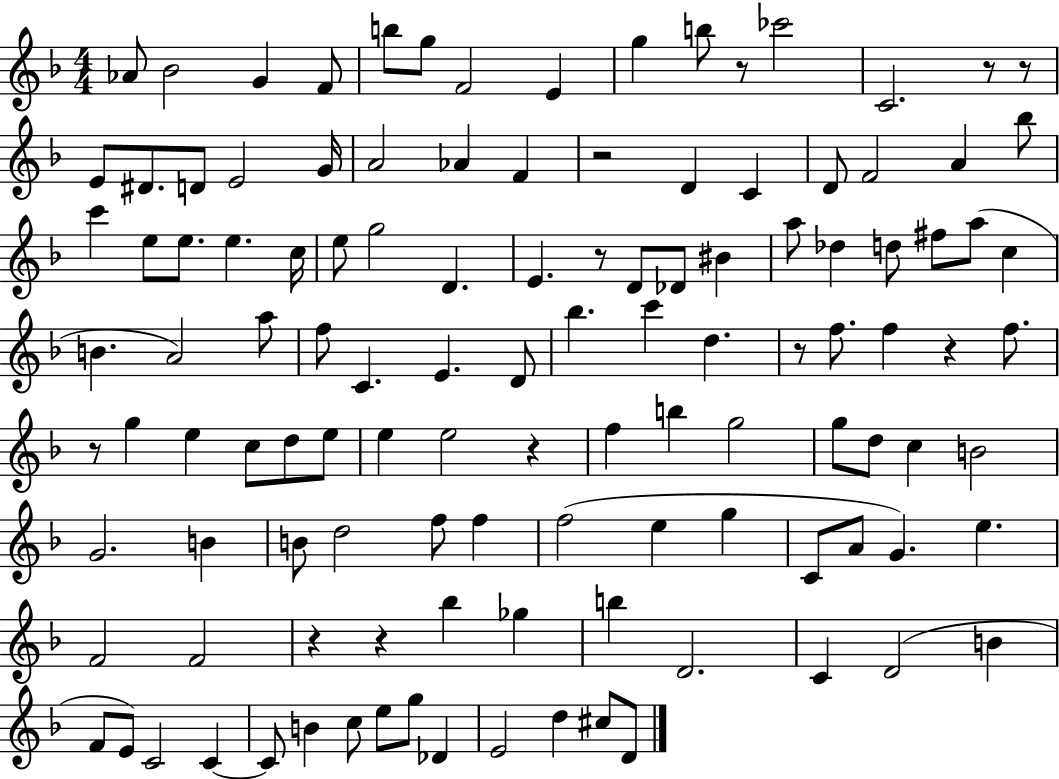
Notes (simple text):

Ab4/e Bb4/h G4/q F4/e B5/e G5/e F4/h E4/q G5/q B5/e R/e Cb6/h C4/h. R/e R/e E4/e D#4/e. D4/e E4/h G4/s A4/h Ab4/q F4/q R/h D4/q C4/q D4/e F4/h A4/q Bb5/e C6/q E5/e E5/e. E5/q. C5/s E5/e G5/h D4/q. E4/q. R/e D4/e Db4/e B#4/q A5/e Db5/q D5/e F#5/e A5/e C5/q B4/q. A4/h A5/e F5/e C4/q. E4/q. D4/e Bb5/q. C6/q D5/q. R/e F5/e. F5/q R/q F5/e. R/e G5/q E5/q C5/e D5/e E5/e E5/q E5/h R/q F5/q B5/q G5/h G5/e D5/e C5/q B4/h G4/h. B4/q B4/e D5/h F5/e F5/q F5/h E5/q G5/q C4/e A4/e G4/q. E5/q. F4/h F4/h R/q R/q Bb5/q Gb5/q B5/q D4/h. C4/q D4/h B4/q F4/e E4/e C4/h C4/q C4/e B4/q C5/e E5/e G5/e Db4/q E4/h D5/q C#5/e D4/e